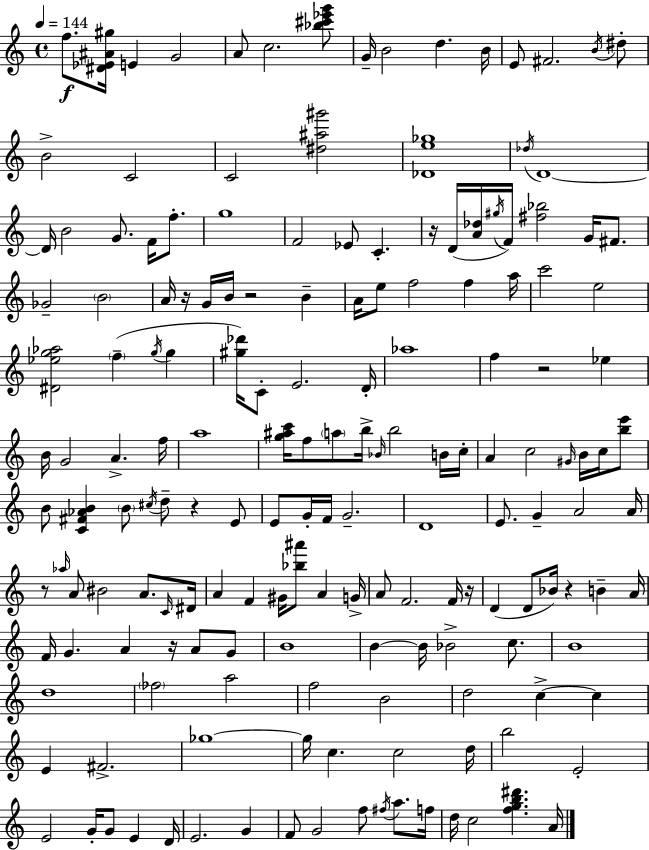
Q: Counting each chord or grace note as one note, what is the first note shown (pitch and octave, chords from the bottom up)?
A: F5